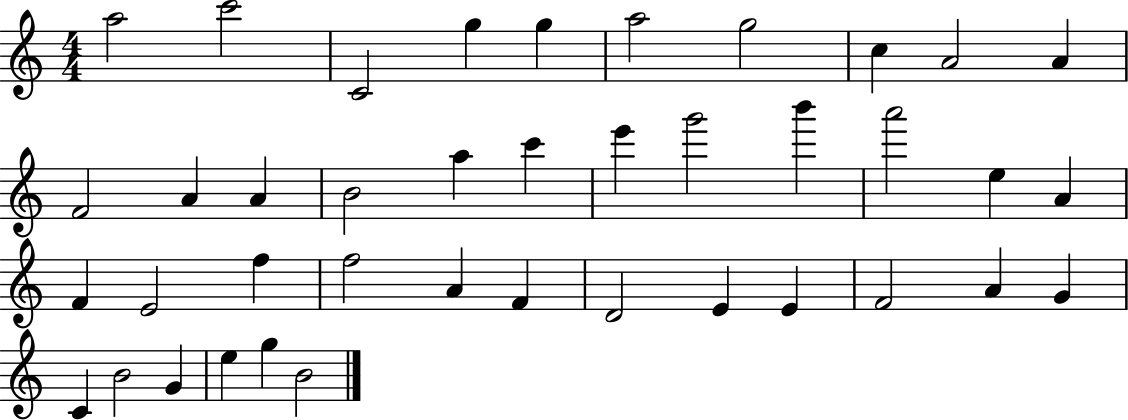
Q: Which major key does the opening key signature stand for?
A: C major